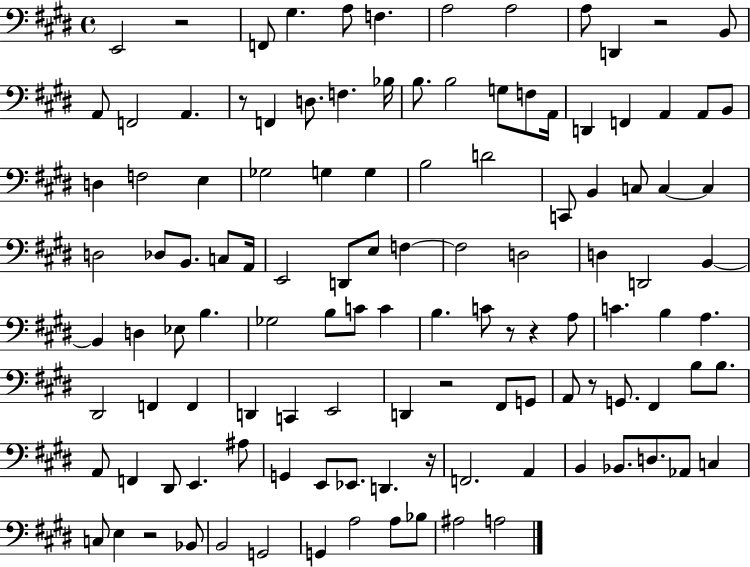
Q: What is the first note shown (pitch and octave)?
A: E2